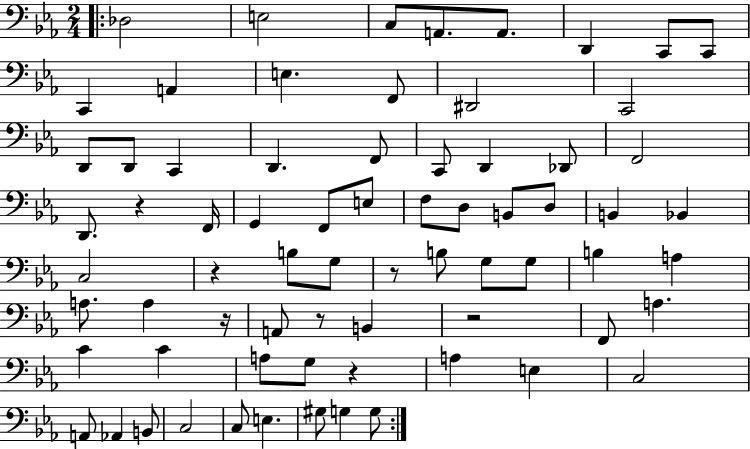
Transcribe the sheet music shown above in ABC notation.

X:1
T:
M:2/4
L:1/8
K:Eb clef=bass
|: _D,4 | =E,4 | C, =A,,3/2 =A,,3/2 | D,,2 C,, C,, |
C,,2 =A,,2 | =E,3 F,, | ^D,,4 | C,,4 |
D,, D,, C,,2 | D,,3 F,, | C,, D,,2 _D,, | F,,4 |
D,,3/2 z2 F,,/2 | G,,2 F,, =E, | F, D, =B,, D, | =B,,2 _B,,2 |
C,4 | z2 =B, G, | z =B, G, G, | =B,2 =A,2 |
=A,3/2 =A,2 z/2 | =A,, z =B,,2 | z4 | F,, =A,3 |
C2 C2 | =A, G, z2 | =A,2 =E,2 | C,4 |
=A,, _A,,2 =B,, | C,4 | C, =E,3 | ^G, =G,2 =G, :|